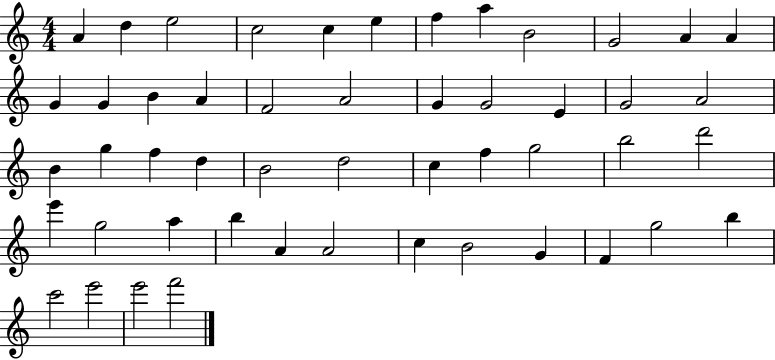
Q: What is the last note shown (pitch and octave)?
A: F6